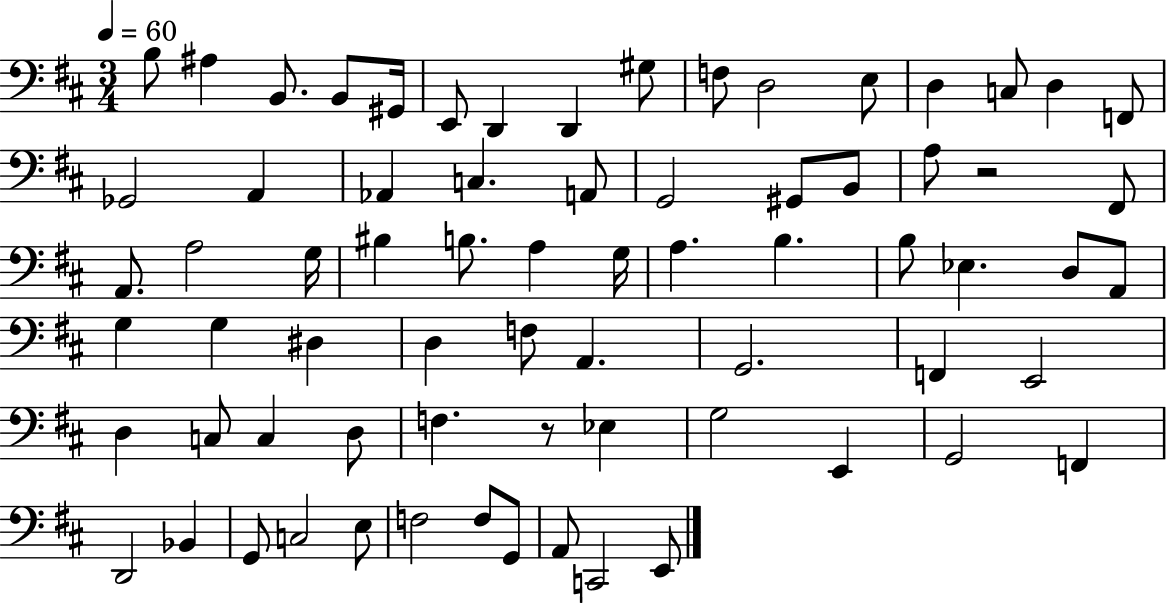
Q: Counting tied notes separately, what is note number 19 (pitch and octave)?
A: Ab2